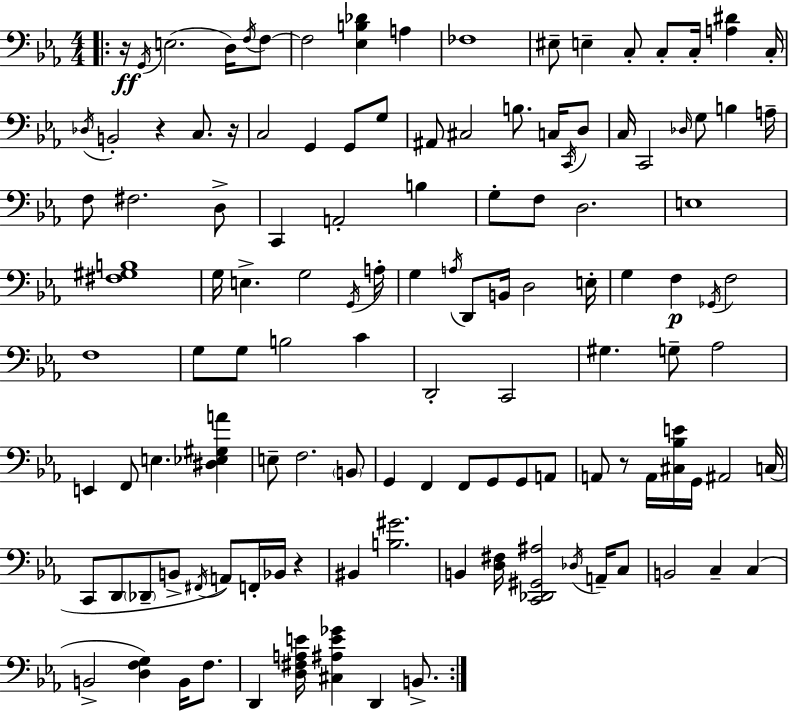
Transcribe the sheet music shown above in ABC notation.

X:1
T:
M:4/4
L:1/8
K:Cm clef=bass
|: !ff!z/2 {/G,,/2} (=E,6 D,/2) {/F,/2} F,- | F,4 [E,=B,_D]2 =A,2 | _F,8 | !tenuto!^E, !tenuto!=E,2 .C, .C, .C,/2 [=A,^D]2 .C,/2 |
{/_D,/2} .=B,,4 z2 C,3/2 z/2 | C,4 G,,2 G,, G, | ^A,, ^C,4 =B,3/2 =C,/2 {/=C,,/2} D, | C,/2 C,,4 {_D,/2} G, =B,2 !tenuto!=A,/2 |
F, ^F,6 !accent!D, | C,,2 .=A,,4 =B,2 | .G, F, D,6 | =E,8 |
[^F,^G,=B,]8 | G,/2 !accent!=E,3 G,4 {/G,,/2} .=A,/2 | G,2 {/=A,/2} D,, =B,,/2 D,4 .=E,/2 | G,2 !p!F,2 {/_G,,/2} F,4 |
F,8 | G, G, =B,4 C2 | .D,,4 C,,4 | ^G,3 !tenuto!=G, A,4 |
=E,,2 F,, =E,3 [^D,_E,^G,=A]2 | !tenuto!=E, F,6 =B,, | G,,2 F,,2 F,, G,, G,, =A,, | =A,, z =A,,/2 [^C,B,=E]/2 G,,/2 ^A,,4 (=C,/2 |
C,, D,, !tenuto!_D,, !accent!=B,, {/^F,,/2} =A,,) .=F,,/2 _B,,/2 z2 | ^B,,2 [=B,^G]6 | =B,,2 [D,^F,]/2 [C,,_D,,^G,,^A,]4 {/_D,/2} !tenuto!=A,,/2 C, | =B,,4 !tenuto!C,2 (C,2 |
!accent!=B,,4 [D,F,G,]2) =B,,/2 F,3/2 | D,,2 [D,^F,=A,=E]/2 [^C,^A,=E_G]2 D,,2 !accent!=B,,3/2 :|